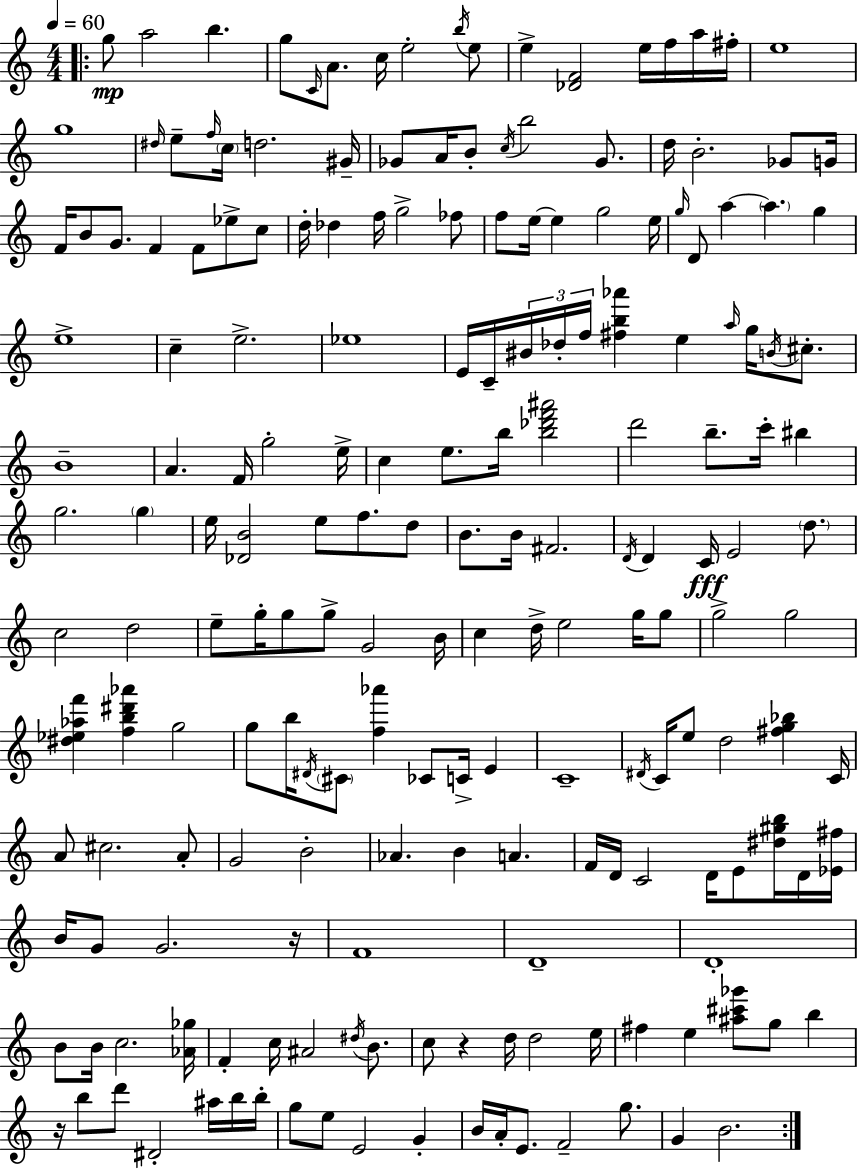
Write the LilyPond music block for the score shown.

{
  \clef treble
  \numericTimeSignature
  \time 4/4
  \key c \major
  \tempo 4 = 60
  \repeat volta 2 { \bar ".|:" g''8\mp a''2 b''4. | g''8 \grace { c'16 } a'8. c''16 e''2-. \acciaccatura { b''16 } e''8 | e''4-> <des' f'>2 e''16 f''16 a''16 fis''16-. | e''1 | \break g''1 | \grace { dis''16 } e''8-- \grace { f''16 } \parenthesize c''16 d''2. gis'16-- | ges'8 a'16 b'8-. \acciaccatura { c''16 } b''2 ges'8. | d''16 b'2.-. ges'8 g'16 | \break f'16 b'8 g'8. f'4 f'8 ees''8-> c''8 | d''16-. des''4 f''16 g''2-> fes''8 | f''8 e''16~ e''4 g''2 e''16 | \grace { g''16 } d'8 a''4~ \parenthesize a''4. g''4 | \break e''1-> | c''4-- e''2.-> | ees''1 | e'16 c'16-- \tuplet 3/2 { bis'16 des''16-. f''16 } <fis'' b'' aes'''>4 e''4 \grace { a''16 } g''16 \acciaccatura { b'16 } cis''8.-. | \break b'1-- | a'4. f'16 g''2-. e''16-> | c''4 e''8. b''16 <b'' des''' f''' ais'''>2 | d'''2 b''8.-- c'''16-. bis''4 | \break g''2. \parenthesize g''4 | e''16 <des' b'>2 e''8 f''8. d''8 | b'8. b'16 fis'2. | \acciaccatura { d'16 } d'4 c'16\fff e'2 \parenthesize d''8. | \break c''2 d''2 | e''8-- g''16-. g''8 g''8-> g'2 b'16 | c''4 d''16-> e''2 g''16 g''8 | g''2-> g''2 | \break <dis'' ees'' aes'' f'''>4 <f'' b'' dis''' aes'''>4 g''2 | g''8 b''16 \acciaccatura { dis'16 } \parenthesize cis'8 <f'' aes'''>4 ces'8 c'16-> e'4 | c'1-- | \acciaccatura { dis'16 } c'16 e''8 d''2 <fis'' g'' bes''>4 c'16 | \break a'8 cis''2. a'8-. | g'2 b'2-. | aes'4. b'4 a'4. | f'16 d'16 c'2 d'16 e'8 <dis'' gis'' b''>16 d'16 <ees' fis''>16 | \break b'16 g'8 g'2. r16 | f'1 | d'1-- | d'1-. | \break b'8 b'16 c''2. <aes' ges''>16 | f'4-. c''16 ais'2 \acciaccatura { dis''16 } b'8. | c''8 r4 d''16 d''2 e''16 | fis''4 e''4 <ais'' cis''' ges'''>8 g''8 b''4 | \break r16 b''8 d'''8 dis'2-. ais''16 b''16 b''16-. | g''8 e''8 e'2 g'4-. | b'16 a'16-. e'8. f'2-- g''8. | g'4 b'2. | \break }
}